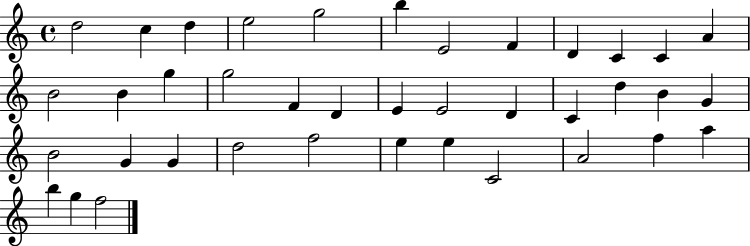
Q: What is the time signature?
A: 4/4